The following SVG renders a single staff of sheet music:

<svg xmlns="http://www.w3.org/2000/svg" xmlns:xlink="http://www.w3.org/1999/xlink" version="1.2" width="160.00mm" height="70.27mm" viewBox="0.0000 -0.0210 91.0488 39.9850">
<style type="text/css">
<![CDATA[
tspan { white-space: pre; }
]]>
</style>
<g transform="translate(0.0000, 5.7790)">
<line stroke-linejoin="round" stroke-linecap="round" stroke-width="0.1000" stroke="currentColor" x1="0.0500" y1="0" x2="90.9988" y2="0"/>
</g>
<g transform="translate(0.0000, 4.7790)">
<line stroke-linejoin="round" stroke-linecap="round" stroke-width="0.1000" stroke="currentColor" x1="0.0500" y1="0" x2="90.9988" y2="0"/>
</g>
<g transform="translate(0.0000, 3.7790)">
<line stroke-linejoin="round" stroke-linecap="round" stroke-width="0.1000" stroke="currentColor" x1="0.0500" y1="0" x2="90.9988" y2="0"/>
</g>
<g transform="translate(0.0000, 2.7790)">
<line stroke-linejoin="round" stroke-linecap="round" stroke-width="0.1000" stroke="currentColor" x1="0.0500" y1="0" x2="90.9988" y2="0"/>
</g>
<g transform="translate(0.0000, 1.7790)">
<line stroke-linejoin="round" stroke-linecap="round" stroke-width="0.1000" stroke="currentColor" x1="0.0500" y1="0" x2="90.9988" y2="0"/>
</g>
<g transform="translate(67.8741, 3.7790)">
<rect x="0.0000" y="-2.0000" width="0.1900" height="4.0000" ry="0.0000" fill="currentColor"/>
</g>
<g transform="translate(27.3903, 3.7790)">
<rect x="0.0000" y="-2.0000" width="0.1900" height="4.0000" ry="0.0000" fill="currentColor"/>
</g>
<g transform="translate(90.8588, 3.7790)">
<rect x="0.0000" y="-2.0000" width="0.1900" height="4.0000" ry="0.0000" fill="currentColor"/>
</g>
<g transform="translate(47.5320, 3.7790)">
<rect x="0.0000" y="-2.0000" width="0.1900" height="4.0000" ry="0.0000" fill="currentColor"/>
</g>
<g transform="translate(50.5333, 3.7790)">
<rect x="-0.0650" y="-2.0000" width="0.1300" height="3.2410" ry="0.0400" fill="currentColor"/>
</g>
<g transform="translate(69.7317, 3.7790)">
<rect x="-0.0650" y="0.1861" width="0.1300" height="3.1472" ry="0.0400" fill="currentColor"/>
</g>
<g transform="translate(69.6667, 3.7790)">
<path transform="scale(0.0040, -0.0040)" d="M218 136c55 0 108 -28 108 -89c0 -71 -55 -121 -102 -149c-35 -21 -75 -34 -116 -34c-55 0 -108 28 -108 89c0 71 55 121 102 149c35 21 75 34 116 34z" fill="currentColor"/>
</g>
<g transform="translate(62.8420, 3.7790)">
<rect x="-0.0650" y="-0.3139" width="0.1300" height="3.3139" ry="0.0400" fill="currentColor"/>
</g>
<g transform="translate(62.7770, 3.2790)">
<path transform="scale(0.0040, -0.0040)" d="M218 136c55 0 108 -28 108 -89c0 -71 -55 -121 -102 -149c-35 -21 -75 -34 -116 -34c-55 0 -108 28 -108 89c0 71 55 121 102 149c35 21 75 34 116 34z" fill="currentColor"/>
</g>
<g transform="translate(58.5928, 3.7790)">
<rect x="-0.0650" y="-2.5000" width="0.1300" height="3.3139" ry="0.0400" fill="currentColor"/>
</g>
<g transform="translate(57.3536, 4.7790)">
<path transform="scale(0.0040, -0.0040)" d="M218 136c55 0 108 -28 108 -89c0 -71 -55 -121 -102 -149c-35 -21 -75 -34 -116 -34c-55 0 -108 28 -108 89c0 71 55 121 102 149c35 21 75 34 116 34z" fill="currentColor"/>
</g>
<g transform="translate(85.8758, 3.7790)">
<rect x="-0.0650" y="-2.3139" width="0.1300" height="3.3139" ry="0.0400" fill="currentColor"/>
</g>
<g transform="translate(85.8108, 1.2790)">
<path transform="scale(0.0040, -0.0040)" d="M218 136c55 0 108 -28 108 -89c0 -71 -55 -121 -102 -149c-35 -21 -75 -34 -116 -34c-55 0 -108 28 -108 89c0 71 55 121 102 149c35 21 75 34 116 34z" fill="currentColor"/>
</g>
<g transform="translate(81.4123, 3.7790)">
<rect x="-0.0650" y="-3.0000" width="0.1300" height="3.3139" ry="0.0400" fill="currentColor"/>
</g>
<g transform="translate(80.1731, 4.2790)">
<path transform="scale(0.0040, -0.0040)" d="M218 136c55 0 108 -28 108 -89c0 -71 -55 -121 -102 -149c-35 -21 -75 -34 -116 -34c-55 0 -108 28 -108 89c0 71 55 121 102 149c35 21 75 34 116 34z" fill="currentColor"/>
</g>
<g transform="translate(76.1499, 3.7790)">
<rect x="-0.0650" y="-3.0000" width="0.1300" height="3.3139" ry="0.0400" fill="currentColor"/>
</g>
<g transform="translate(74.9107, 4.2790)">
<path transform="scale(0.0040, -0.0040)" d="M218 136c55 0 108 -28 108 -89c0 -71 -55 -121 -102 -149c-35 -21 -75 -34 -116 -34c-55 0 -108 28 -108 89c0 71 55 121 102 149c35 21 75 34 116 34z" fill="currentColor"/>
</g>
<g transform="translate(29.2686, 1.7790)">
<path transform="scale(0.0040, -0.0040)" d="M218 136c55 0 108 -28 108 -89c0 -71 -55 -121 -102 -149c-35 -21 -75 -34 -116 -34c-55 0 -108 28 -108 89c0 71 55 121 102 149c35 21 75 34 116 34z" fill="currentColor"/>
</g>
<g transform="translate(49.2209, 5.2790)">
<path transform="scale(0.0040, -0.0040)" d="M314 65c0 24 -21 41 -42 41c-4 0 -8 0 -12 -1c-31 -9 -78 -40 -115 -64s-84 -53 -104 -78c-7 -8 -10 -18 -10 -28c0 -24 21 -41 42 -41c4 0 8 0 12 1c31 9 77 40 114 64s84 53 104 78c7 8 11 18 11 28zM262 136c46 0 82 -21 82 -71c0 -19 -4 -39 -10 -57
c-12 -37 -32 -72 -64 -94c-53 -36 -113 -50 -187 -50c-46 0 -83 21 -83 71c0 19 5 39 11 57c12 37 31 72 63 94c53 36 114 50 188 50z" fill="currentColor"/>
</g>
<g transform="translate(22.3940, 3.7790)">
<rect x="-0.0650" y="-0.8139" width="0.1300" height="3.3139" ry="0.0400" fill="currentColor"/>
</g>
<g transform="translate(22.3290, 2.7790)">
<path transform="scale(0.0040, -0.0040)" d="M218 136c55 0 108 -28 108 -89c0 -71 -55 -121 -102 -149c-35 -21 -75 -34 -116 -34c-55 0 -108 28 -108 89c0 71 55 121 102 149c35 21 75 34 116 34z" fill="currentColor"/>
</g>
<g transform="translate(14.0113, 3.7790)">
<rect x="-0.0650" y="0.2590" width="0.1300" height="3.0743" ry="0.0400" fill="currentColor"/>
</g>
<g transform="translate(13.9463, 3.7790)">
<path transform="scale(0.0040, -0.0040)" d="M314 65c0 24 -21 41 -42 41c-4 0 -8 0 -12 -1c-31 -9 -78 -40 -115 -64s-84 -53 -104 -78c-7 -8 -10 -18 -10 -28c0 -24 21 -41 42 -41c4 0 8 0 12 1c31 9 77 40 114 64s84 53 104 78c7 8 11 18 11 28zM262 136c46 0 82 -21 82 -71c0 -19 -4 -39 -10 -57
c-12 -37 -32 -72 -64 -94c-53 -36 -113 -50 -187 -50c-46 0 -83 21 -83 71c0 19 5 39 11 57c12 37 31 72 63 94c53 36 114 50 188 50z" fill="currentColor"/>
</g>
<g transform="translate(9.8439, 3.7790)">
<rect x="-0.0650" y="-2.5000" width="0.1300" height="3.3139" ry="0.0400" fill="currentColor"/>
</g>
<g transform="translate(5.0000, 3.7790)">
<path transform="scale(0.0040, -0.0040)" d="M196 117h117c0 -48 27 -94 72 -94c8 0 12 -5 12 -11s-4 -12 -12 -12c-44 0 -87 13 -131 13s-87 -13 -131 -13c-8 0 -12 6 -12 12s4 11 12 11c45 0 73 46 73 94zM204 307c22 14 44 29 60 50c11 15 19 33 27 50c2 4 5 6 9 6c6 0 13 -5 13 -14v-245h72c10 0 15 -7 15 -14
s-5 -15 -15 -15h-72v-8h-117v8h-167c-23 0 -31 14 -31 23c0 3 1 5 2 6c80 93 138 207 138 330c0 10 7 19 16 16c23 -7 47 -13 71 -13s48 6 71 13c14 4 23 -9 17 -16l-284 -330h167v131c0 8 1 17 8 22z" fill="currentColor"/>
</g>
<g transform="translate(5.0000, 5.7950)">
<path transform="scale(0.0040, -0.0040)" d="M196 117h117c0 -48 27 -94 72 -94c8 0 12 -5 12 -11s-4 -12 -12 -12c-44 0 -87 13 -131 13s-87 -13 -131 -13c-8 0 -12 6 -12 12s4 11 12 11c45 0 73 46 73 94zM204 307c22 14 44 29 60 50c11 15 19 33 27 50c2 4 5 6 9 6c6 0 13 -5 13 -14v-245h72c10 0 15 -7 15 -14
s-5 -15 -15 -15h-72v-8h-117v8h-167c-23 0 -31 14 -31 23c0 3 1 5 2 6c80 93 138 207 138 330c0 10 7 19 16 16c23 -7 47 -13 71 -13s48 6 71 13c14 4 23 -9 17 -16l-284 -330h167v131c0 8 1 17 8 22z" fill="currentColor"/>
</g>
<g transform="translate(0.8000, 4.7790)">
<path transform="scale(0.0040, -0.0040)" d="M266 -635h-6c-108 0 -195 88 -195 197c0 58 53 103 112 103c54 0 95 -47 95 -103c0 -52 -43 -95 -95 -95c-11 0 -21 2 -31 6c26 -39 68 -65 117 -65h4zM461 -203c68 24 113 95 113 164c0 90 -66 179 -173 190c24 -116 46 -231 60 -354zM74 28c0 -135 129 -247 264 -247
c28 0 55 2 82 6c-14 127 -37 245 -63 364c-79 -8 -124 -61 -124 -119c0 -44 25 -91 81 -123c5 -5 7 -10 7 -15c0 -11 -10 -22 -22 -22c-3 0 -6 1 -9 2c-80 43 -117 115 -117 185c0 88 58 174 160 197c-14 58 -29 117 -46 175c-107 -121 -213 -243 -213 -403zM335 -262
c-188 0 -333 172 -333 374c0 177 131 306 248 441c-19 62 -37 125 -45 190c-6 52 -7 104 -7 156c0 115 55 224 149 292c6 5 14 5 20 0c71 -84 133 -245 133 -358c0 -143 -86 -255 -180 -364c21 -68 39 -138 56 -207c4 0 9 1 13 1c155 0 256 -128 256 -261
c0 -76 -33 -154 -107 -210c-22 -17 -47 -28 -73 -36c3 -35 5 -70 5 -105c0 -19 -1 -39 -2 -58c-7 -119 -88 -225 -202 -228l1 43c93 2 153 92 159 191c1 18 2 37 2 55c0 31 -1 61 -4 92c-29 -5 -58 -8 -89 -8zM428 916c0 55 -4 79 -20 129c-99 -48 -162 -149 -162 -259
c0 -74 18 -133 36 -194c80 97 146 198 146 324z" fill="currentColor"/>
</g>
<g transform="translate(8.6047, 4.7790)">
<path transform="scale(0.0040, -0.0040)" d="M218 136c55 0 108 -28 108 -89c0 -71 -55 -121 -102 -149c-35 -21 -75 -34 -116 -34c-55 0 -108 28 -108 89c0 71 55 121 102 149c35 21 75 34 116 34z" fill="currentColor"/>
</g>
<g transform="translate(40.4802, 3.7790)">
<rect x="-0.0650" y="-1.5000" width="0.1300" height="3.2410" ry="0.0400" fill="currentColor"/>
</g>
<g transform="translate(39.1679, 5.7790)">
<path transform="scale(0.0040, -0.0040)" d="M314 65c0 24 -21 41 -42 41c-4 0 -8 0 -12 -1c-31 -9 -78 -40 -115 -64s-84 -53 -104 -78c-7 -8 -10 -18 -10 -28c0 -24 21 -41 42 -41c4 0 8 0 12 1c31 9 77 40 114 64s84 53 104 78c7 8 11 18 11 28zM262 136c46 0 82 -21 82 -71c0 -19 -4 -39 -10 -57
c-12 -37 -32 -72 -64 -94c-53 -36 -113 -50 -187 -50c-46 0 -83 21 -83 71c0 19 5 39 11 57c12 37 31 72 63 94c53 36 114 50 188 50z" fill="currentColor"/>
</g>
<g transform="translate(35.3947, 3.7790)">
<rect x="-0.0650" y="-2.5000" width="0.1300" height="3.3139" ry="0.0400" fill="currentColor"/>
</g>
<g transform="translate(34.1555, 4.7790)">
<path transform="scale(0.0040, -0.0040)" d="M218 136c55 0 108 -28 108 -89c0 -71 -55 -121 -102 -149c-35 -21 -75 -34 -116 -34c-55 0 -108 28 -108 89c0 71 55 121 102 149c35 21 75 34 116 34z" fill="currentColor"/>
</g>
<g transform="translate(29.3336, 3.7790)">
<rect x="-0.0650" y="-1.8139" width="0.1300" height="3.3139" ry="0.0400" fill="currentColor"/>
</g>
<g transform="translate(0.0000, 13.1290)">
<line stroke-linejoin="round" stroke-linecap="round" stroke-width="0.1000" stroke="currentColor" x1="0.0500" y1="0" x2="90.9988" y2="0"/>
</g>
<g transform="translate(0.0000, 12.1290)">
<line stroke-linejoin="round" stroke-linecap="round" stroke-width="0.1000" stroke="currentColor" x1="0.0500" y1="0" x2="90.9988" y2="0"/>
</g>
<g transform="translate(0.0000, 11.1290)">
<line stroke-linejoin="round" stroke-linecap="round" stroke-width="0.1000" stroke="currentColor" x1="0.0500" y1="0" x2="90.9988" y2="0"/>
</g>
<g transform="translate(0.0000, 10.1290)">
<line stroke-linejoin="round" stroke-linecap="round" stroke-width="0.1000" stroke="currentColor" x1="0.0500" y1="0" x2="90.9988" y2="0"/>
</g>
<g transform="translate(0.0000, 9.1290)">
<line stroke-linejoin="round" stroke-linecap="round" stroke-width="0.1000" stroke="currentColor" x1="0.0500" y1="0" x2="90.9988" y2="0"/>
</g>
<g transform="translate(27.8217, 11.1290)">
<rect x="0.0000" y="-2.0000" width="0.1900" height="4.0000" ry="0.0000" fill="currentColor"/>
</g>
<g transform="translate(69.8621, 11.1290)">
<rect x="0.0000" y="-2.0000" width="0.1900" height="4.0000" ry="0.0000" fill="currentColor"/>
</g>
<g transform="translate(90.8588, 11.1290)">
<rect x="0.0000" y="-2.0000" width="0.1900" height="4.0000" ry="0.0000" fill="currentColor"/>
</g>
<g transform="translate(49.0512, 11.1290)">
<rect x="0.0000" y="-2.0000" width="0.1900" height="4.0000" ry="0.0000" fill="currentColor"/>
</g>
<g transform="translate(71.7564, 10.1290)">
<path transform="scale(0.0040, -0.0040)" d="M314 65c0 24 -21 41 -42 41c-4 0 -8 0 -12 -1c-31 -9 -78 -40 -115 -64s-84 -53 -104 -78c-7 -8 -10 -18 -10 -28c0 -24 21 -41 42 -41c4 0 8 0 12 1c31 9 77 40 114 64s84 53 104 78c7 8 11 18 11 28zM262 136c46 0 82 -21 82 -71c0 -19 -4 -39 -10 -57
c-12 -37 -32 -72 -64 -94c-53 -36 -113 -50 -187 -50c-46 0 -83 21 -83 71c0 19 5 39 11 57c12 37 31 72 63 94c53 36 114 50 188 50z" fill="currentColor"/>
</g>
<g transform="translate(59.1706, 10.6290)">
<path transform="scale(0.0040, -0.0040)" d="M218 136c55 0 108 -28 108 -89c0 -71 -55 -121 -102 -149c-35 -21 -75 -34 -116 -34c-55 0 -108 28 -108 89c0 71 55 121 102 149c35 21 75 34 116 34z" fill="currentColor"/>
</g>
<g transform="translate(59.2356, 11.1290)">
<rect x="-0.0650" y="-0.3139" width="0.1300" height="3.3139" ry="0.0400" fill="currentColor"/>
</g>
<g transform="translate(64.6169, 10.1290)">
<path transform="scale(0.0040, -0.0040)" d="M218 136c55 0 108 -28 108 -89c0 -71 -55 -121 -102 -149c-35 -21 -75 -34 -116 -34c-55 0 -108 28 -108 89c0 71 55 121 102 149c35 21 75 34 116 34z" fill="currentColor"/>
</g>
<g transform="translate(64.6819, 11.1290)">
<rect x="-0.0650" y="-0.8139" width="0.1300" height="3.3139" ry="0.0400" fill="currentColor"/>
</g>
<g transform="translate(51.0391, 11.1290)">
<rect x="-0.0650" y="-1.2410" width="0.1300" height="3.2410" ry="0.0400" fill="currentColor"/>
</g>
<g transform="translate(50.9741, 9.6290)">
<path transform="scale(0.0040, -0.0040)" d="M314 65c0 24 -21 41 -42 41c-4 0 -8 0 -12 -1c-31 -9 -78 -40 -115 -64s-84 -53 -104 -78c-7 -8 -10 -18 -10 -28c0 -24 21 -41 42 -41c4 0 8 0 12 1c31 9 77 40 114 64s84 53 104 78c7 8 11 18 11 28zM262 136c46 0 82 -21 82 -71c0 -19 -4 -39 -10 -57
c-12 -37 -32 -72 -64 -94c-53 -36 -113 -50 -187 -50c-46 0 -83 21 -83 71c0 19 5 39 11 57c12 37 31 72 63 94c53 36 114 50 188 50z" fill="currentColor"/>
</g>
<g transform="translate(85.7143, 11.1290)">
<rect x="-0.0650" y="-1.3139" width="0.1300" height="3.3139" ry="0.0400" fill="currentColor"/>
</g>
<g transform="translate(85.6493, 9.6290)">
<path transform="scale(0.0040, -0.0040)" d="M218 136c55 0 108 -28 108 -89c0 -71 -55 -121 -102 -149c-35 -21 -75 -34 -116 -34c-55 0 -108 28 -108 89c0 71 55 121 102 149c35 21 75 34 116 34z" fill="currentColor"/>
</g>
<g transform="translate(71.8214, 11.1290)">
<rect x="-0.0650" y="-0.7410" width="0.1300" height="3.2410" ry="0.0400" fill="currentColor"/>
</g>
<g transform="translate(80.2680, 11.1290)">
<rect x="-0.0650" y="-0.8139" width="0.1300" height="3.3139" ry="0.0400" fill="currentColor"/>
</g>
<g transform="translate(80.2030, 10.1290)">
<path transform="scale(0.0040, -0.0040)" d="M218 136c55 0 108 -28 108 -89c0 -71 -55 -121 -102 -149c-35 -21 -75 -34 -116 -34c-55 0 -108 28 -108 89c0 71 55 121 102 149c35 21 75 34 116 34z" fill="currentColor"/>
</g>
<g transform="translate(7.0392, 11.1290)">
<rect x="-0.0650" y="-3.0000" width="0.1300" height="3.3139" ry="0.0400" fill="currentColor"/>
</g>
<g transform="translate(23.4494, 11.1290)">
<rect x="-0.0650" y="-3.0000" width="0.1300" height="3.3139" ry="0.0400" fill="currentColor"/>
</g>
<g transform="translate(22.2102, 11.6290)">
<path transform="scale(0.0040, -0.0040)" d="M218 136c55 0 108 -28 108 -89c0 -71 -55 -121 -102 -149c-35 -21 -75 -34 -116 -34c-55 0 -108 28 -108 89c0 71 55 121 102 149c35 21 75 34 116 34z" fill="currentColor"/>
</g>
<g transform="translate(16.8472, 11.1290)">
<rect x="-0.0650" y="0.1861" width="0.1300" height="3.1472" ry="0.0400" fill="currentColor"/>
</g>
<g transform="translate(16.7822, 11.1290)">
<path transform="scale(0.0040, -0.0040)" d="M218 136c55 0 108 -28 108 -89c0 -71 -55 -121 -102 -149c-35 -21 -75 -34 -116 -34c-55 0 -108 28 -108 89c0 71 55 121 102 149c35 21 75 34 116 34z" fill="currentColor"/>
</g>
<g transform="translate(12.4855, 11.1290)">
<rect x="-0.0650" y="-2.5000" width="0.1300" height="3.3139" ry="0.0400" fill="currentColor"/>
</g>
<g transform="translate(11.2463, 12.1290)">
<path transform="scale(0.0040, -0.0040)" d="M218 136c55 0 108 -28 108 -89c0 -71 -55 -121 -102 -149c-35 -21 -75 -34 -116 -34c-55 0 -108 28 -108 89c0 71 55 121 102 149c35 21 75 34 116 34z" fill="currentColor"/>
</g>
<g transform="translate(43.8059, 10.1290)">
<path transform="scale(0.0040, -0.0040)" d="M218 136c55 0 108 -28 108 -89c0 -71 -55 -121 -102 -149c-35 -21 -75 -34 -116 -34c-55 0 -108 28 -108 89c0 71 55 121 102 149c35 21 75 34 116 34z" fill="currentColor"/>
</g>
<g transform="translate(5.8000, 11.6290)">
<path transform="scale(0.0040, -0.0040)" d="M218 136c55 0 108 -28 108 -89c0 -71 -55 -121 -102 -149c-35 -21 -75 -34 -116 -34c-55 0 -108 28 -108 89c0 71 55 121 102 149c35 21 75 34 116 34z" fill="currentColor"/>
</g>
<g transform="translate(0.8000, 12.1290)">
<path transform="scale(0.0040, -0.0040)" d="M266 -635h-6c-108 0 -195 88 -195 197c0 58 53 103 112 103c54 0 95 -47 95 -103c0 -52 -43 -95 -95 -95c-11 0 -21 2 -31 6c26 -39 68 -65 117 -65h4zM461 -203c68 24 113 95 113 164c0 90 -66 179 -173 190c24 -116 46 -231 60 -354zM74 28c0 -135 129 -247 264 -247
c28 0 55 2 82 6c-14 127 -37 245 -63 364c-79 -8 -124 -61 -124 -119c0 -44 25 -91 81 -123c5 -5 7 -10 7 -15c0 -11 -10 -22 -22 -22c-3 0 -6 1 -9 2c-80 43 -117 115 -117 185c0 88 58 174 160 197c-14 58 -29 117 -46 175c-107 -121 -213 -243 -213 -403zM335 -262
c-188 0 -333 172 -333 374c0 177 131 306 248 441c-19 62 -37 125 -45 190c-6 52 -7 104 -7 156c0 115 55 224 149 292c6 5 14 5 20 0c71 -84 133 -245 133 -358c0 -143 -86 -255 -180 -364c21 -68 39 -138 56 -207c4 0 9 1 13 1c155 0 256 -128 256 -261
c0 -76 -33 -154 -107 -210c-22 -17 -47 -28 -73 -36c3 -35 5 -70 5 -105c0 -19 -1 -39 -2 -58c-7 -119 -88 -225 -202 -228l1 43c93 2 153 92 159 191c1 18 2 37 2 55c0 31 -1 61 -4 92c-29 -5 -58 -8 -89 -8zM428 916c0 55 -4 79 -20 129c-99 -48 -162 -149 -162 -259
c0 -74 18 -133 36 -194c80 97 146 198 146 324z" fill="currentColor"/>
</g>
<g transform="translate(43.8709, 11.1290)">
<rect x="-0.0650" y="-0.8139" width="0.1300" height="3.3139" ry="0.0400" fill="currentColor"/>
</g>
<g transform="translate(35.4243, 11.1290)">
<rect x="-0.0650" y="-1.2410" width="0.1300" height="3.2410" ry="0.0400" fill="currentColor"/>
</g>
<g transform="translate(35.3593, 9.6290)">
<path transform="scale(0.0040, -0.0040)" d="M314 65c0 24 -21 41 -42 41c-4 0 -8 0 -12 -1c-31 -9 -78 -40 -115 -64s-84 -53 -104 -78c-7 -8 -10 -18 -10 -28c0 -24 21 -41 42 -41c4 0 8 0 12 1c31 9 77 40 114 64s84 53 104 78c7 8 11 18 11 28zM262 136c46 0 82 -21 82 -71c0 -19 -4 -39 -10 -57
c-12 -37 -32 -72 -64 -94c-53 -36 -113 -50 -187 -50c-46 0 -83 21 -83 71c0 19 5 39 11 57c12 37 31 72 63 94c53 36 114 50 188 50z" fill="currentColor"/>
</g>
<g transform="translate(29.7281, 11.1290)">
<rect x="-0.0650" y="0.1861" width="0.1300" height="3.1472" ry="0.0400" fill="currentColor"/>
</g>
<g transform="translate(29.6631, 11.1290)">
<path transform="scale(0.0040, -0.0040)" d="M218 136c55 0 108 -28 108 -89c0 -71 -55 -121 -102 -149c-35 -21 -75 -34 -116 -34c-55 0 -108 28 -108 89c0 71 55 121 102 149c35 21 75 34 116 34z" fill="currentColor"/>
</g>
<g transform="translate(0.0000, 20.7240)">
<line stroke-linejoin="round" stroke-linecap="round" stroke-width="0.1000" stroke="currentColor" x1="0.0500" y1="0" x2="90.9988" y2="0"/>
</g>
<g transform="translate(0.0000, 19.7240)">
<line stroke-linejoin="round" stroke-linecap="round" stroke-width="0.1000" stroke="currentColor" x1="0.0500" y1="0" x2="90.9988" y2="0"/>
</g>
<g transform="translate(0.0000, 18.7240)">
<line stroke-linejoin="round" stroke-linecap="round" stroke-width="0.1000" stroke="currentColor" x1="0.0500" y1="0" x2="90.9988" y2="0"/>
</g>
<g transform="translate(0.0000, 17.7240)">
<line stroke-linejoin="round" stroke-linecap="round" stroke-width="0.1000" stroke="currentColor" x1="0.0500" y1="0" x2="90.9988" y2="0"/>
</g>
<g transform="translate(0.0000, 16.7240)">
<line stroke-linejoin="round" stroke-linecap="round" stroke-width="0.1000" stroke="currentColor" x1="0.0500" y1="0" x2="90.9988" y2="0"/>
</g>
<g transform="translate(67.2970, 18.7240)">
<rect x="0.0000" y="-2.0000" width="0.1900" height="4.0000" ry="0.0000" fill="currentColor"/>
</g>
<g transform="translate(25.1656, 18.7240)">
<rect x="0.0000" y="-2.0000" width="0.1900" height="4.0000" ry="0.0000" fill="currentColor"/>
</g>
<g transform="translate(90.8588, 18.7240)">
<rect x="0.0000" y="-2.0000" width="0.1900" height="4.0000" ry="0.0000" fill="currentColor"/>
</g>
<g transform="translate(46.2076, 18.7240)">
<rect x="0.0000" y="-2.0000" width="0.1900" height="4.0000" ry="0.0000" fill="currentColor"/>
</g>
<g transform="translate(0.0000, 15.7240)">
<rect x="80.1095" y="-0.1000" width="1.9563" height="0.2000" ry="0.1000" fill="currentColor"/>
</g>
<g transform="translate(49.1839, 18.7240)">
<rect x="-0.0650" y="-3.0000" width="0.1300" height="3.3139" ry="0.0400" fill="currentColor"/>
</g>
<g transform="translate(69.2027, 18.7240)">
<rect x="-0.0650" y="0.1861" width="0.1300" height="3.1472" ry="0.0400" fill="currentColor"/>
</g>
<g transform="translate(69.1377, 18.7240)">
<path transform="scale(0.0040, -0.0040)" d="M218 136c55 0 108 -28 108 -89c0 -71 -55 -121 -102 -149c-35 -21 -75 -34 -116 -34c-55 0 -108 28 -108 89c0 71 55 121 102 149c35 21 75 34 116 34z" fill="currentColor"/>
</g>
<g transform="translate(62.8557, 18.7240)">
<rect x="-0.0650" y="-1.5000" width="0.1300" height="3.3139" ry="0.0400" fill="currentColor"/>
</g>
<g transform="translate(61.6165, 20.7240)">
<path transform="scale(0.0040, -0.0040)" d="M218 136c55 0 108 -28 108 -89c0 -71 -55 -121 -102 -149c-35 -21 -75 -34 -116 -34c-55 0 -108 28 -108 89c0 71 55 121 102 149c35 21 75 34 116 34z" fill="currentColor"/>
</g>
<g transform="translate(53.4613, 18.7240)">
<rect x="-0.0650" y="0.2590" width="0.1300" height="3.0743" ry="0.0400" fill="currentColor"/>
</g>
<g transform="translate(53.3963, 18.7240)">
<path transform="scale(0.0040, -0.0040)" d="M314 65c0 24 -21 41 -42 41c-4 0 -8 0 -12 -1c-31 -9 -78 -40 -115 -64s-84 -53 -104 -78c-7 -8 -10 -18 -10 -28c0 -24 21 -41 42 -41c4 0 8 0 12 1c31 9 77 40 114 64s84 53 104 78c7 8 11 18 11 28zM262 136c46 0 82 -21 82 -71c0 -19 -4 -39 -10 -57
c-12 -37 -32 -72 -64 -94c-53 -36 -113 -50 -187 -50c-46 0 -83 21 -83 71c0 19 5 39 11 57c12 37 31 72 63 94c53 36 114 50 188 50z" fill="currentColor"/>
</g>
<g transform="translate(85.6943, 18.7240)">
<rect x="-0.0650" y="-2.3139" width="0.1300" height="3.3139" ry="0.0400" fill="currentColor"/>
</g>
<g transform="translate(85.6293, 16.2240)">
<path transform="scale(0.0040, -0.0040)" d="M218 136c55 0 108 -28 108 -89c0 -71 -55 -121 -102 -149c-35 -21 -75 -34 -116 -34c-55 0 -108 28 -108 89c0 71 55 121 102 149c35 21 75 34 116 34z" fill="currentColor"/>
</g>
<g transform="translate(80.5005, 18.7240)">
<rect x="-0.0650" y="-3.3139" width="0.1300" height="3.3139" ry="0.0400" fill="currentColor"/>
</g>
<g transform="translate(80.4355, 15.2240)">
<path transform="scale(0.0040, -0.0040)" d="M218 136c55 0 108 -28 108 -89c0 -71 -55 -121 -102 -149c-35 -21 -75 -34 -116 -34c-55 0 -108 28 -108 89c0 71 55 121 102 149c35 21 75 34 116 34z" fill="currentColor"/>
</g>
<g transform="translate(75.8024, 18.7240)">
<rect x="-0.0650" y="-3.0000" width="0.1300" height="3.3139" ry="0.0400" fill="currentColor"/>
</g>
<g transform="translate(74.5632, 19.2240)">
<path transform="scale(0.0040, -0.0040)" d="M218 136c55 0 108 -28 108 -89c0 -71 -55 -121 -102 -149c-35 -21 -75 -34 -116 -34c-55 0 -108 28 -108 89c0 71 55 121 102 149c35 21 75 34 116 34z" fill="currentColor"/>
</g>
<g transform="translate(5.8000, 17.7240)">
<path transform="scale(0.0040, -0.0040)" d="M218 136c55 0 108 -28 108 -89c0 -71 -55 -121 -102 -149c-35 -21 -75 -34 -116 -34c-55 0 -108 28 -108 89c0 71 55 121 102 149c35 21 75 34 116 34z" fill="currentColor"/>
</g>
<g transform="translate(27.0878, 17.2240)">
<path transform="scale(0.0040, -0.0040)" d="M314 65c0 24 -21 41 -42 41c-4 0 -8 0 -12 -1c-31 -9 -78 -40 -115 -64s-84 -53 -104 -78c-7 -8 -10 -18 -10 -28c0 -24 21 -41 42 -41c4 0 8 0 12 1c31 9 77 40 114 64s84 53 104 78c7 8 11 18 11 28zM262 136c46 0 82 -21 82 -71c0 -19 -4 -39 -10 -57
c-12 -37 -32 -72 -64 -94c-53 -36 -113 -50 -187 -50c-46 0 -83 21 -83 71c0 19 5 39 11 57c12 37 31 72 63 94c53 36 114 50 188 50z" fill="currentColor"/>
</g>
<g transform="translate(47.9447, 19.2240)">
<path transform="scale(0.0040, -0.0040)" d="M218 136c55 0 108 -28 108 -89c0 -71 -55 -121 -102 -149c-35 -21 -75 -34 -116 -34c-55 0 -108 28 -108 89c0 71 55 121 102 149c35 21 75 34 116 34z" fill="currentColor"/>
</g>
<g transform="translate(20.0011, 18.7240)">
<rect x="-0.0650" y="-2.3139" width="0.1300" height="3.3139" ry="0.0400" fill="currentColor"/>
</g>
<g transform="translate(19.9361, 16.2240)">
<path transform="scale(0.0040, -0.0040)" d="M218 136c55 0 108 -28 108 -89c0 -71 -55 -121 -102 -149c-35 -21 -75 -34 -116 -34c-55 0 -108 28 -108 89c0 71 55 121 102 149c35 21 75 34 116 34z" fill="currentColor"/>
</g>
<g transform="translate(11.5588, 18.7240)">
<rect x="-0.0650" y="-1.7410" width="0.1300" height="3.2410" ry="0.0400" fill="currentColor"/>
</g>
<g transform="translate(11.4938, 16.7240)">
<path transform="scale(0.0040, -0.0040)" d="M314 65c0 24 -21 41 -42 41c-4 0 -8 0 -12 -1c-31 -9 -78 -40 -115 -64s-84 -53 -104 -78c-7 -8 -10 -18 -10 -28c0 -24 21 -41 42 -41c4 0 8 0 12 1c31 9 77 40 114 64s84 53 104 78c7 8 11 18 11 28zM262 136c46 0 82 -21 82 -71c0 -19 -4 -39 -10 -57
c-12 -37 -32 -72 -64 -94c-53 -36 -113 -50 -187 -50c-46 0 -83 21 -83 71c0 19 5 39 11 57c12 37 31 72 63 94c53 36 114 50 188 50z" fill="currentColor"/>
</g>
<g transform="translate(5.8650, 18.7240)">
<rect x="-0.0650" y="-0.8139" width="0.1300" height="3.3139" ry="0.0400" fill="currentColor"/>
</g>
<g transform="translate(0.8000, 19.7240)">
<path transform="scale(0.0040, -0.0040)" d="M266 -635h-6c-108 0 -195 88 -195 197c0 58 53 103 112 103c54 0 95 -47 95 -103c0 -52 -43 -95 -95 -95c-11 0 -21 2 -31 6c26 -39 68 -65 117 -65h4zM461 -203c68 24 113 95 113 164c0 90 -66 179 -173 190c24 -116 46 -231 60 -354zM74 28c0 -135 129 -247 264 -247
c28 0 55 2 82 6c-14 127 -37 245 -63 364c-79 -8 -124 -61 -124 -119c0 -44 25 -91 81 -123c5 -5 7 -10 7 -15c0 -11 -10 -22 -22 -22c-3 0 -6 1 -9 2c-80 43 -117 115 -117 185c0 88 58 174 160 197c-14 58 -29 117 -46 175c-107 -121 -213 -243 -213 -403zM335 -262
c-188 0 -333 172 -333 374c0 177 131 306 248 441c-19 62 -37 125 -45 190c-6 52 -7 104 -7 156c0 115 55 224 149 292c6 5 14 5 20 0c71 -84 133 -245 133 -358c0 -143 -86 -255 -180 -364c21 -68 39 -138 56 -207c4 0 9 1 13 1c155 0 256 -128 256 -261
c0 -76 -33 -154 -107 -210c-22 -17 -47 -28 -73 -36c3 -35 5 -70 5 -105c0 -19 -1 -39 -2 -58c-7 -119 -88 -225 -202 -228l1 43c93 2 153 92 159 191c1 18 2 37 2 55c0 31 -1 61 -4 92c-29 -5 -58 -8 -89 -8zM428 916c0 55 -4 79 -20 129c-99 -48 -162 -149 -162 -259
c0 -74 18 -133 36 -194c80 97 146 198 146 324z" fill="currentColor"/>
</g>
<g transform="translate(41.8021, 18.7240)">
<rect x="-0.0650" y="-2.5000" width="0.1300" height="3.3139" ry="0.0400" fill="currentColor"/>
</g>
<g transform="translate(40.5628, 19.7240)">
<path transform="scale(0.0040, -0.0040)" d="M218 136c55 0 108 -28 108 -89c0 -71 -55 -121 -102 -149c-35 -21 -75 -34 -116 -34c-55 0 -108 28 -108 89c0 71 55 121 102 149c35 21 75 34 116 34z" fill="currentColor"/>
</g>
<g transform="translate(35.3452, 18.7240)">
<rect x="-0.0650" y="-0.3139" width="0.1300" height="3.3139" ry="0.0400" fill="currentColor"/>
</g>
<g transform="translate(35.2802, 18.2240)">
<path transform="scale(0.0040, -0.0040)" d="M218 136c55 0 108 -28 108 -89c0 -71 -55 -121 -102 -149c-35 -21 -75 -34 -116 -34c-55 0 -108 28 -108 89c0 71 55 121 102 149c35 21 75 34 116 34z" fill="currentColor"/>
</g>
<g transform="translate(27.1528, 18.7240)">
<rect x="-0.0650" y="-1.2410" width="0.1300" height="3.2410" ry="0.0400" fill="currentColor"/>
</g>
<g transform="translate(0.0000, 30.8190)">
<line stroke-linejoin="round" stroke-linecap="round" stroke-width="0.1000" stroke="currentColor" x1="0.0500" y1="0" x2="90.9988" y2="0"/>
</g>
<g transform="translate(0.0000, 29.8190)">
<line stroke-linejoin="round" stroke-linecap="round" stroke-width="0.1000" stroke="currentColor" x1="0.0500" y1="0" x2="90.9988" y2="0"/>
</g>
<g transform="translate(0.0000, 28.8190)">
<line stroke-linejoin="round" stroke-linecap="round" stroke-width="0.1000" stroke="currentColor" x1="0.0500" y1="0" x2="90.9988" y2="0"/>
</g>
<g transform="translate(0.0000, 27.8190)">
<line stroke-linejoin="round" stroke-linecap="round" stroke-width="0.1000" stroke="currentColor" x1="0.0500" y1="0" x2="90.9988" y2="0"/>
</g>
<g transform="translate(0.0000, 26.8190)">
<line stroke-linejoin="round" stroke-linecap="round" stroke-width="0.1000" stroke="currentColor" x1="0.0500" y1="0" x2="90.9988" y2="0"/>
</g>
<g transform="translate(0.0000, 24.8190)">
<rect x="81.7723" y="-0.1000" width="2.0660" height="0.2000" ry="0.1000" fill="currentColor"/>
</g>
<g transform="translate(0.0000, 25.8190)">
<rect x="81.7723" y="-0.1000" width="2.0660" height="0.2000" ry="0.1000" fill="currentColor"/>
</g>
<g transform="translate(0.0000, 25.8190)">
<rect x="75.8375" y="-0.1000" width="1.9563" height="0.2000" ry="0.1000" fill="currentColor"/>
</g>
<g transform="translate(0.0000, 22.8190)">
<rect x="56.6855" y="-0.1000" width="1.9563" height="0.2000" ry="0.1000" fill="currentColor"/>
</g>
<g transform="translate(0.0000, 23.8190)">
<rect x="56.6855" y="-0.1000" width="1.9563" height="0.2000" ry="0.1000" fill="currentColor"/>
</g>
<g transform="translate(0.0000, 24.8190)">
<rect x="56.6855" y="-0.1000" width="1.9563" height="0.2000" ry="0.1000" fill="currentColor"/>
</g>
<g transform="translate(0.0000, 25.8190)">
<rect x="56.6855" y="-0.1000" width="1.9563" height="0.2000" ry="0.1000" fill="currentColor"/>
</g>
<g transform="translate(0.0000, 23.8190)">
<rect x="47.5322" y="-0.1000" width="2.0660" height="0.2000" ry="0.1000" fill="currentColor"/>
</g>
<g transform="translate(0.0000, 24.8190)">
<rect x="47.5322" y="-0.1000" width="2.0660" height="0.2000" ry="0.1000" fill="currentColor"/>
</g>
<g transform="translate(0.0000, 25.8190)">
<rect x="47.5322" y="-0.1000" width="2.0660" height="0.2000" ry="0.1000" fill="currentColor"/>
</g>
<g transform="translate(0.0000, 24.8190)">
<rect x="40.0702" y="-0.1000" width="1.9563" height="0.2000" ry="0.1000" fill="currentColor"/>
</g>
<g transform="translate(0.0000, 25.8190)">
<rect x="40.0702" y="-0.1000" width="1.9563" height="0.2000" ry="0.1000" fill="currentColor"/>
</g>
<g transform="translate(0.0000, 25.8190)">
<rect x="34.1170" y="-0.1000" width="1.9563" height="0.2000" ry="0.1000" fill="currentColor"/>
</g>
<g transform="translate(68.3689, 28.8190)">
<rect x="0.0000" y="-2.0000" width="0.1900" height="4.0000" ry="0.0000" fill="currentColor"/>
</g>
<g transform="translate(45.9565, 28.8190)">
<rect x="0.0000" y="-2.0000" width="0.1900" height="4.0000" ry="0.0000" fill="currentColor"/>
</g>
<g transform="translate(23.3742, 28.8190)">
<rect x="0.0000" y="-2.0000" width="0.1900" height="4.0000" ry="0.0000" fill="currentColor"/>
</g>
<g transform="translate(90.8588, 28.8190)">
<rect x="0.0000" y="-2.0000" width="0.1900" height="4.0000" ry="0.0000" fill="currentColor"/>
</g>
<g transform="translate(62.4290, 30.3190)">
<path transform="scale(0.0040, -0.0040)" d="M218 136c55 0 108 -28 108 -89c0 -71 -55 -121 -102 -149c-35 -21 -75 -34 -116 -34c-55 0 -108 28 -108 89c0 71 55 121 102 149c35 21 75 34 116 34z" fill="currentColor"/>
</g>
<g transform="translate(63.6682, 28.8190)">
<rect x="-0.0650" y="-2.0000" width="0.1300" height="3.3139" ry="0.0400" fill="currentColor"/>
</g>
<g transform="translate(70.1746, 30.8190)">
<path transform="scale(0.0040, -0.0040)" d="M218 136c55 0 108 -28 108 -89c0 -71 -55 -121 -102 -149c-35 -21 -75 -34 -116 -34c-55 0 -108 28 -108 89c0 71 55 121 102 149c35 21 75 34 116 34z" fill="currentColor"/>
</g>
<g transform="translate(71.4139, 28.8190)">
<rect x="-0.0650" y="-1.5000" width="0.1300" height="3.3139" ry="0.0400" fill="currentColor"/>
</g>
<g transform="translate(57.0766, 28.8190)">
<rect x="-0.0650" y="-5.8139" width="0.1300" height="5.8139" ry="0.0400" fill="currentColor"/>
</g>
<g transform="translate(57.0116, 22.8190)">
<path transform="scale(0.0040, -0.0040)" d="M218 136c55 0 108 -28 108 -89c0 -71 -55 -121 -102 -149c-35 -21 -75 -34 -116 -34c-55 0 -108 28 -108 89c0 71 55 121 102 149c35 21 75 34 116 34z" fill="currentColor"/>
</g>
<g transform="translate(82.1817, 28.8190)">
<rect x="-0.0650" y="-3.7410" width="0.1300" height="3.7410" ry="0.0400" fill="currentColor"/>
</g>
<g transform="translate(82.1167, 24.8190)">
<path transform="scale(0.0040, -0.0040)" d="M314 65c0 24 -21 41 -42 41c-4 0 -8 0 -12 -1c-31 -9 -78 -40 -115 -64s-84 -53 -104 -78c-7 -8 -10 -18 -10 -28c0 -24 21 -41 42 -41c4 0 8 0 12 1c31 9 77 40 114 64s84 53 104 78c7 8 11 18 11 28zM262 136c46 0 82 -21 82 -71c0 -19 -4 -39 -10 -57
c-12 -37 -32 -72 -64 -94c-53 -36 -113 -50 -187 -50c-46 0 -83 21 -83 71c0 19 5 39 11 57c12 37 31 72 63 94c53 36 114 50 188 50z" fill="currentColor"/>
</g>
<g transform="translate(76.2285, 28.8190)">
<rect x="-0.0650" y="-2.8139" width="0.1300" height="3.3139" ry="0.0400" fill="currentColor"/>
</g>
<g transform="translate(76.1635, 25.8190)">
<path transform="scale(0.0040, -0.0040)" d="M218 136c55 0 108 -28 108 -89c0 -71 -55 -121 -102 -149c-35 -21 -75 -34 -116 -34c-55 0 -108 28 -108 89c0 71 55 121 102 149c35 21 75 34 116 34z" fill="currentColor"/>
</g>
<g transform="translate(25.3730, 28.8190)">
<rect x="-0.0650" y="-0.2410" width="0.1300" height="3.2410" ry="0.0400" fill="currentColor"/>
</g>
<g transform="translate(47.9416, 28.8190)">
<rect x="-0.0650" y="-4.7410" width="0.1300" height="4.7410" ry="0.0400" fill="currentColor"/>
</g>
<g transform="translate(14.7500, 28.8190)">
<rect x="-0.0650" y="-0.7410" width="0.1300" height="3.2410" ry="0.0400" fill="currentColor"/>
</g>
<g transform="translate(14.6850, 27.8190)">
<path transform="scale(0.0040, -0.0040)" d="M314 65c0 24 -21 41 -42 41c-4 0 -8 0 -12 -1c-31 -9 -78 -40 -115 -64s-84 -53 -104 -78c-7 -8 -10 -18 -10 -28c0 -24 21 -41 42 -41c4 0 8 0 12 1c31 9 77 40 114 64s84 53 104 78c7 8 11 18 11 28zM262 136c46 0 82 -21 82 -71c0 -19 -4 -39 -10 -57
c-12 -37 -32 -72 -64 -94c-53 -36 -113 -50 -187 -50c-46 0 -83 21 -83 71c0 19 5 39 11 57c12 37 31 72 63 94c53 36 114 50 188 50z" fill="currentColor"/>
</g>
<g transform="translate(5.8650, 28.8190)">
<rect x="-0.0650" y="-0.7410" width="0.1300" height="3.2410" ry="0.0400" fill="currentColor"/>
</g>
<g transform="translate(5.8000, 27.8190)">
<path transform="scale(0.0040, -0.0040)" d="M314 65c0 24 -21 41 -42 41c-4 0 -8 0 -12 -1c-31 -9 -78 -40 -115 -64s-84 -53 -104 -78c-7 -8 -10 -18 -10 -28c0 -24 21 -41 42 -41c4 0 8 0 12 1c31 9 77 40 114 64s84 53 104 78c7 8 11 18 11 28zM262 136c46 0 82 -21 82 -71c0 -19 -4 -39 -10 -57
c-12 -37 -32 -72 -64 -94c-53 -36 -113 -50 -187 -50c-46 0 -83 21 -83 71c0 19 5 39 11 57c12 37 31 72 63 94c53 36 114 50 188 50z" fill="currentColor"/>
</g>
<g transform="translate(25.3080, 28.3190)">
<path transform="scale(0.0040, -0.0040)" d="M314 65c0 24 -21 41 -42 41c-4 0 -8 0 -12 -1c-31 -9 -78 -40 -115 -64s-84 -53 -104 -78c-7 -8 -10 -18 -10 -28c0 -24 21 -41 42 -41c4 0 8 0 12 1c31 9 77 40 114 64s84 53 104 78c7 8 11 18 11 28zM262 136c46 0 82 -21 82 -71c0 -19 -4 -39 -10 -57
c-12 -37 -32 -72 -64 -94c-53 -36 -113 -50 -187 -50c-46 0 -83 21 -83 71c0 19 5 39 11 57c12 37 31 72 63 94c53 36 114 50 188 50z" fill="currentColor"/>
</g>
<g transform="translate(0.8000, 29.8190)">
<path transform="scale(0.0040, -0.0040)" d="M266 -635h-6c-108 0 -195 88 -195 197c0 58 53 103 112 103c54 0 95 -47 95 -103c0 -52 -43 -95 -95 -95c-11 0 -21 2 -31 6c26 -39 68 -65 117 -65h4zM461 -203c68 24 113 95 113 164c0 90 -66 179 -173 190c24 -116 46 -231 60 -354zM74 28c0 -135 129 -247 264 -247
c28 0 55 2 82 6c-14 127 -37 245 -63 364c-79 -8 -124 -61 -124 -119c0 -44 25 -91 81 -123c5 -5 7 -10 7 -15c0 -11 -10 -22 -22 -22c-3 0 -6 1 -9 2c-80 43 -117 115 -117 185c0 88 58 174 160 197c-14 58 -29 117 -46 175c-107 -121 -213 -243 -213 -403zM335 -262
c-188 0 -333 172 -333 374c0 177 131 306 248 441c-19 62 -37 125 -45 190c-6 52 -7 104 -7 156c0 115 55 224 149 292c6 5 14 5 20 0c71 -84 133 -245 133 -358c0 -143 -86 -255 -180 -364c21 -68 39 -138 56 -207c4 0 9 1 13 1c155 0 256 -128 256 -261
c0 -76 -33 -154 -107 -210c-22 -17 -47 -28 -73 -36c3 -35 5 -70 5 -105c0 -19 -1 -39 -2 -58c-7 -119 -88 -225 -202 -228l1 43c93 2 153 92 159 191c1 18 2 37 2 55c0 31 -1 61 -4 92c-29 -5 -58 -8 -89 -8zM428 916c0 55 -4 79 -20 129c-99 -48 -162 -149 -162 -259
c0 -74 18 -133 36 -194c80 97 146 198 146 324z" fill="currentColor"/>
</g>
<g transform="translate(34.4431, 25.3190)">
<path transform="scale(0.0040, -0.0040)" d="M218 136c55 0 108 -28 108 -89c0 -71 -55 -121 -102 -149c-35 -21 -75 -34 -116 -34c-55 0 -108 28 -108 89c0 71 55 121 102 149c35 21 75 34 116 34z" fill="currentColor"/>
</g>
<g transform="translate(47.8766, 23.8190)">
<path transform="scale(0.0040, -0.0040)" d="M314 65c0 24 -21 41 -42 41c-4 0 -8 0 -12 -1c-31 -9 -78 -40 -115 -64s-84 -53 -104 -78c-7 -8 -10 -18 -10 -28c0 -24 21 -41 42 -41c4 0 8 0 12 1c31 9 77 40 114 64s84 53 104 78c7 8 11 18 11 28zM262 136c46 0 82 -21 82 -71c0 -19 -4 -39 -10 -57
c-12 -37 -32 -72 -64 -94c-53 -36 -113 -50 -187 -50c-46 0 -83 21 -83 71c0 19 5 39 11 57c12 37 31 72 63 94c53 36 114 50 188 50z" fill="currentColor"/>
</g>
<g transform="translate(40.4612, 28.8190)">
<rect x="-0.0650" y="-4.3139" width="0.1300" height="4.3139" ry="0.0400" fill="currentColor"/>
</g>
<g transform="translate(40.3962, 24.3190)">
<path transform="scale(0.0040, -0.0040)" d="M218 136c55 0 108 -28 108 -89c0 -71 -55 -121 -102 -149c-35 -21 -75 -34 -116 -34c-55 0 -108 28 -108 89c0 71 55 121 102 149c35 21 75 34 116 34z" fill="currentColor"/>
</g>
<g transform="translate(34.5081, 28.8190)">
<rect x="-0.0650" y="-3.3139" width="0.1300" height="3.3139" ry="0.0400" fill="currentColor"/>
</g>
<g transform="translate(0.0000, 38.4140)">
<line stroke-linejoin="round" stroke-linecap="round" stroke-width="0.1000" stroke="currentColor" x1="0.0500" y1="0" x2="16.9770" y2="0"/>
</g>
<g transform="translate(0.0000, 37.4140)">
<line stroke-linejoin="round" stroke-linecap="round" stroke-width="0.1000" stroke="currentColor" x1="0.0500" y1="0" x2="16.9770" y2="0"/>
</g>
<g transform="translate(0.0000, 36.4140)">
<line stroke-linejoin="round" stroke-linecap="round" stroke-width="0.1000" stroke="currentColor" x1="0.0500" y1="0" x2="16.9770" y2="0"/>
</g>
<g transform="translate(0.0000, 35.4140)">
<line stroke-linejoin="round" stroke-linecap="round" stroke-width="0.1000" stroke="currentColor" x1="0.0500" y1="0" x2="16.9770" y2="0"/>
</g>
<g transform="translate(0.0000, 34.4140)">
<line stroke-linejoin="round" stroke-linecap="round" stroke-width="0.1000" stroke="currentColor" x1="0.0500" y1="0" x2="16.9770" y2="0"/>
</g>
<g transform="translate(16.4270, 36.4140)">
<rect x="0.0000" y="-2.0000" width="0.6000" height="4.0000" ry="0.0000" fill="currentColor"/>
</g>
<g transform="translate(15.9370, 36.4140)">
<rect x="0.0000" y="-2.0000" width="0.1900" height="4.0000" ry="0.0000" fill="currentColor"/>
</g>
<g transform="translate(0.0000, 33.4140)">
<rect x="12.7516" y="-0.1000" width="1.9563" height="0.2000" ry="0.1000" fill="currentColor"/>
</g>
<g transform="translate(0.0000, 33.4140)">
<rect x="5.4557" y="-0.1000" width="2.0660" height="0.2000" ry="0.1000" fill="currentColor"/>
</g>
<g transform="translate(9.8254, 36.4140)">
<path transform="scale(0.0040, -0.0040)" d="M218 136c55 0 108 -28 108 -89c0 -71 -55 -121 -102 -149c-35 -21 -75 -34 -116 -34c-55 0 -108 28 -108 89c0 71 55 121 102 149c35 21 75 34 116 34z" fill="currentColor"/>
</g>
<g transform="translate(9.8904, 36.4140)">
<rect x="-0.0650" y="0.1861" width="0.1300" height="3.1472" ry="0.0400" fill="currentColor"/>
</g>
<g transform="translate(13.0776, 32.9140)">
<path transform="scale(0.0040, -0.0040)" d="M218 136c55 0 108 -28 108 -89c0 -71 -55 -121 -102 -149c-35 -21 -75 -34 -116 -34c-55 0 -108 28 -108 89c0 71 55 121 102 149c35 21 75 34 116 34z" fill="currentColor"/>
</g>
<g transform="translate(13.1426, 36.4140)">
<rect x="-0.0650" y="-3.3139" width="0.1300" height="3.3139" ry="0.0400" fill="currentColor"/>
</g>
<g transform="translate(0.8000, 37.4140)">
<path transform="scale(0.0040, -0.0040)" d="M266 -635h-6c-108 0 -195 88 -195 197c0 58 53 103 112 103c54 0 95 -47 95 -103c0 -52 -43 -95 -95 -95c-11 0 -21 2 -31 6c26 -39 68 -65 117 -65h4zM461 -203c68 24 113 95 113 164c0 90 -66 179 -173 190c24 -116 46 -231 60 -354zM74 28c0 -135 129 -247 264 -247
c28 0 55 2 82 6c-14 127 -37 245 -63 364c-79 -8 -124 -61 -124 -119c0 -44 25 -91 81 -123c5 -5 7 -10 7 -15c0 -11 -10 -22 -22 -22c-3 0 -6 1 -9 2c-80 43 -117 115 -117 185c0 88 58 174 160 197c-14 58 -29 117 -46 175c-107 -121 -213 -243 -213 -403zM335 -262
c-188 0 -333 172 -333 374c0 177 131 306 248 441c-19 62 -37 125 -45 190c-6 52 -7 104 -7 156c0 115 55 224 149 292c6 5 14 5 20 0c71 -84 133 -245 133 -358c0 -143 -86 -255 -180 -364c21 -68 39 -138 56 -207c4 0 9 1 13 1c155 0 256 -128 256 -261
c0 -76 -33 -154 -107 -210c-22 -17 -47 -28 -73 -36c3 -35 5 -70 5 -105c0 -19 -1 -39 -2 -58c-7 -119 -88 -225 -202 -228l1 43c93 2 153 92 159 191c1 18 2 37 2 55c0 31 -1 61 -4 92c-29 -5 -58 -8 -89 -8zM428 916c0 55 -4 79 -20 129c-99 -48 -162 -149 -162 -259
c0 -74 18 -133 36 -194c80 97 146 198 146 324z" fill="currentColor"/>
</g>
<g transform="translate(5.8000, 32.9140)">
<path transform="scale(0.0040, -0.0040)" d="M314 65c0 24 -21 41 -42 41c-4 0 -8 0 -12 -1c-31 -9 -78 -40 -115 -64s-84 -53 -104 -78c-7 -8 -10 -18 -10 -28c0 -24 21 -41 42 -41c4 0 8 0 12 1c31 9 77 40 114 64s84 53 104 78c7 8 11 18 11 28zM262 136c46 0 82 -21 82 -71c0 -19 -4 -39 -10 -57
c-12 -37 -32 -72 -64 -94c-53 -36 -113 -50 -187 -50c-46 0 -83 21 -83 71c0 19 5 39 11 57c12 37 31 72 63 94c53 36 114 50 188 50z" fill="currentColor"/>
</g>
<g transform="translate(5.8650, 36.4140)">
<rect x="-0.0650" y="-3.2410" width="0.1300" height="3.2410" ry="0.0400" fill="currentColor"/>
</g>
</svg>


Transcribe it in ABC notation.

X:1
T:
M:4/4
L:1/8
K:C
G2 B4 d2 | f2 G2 E4 | F4 G2 c2 | B2 A2 A2 g2 |
A2 G2 B2 A2 | B2 e4 d2 | e4 c2 d2 | d4 d2 e2 |
d2 f4 g2 | e4 c2 G2 | A2 B4 E2 | B2 A2 b2 g2 |
d4 d4 | c4 b2 d'2 | e'4 g'2 F2 | E2 a2 c'4 |
b4 B2 b2 |]